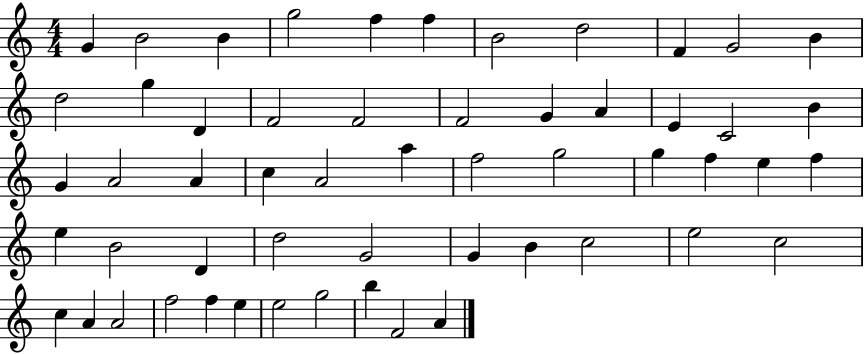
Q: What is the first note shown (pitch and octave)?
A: G4